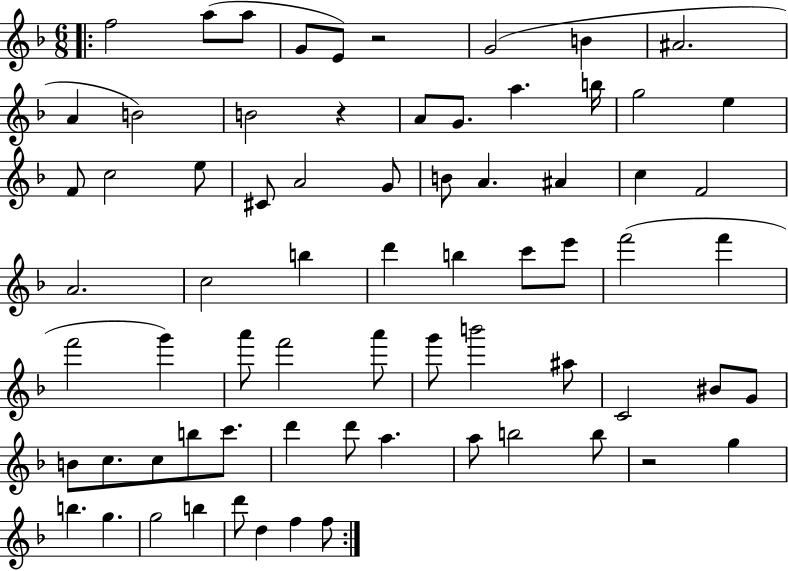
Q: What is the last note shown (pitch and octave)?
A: F5